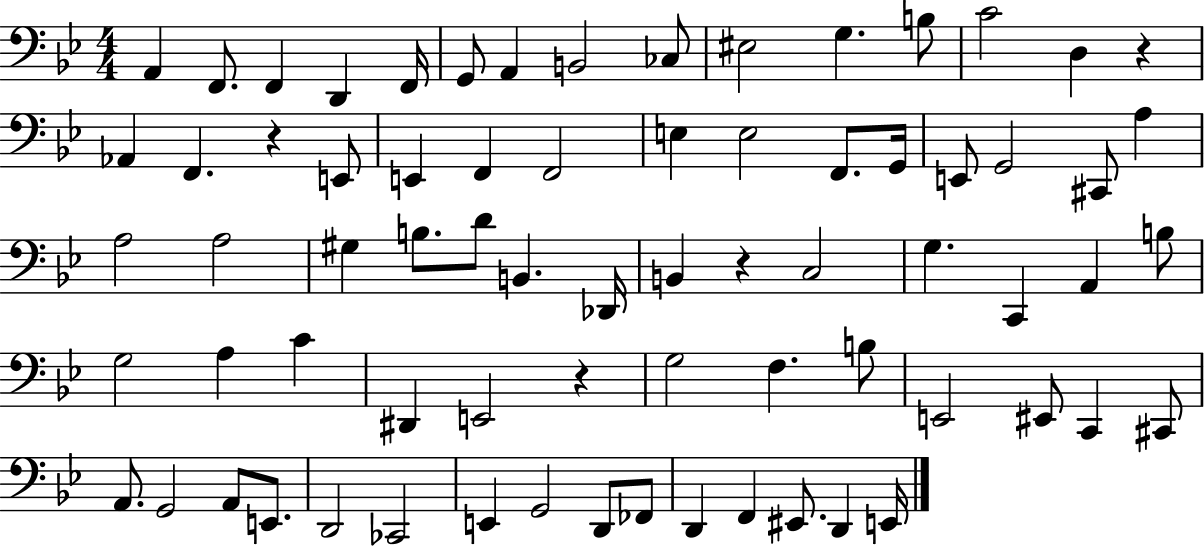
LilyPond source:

{
  \clef bass
  \numericTimeSignature
  \time 4/4
  \key bes \major
  a,4 f,8. f,4 d,4 f,16 | g,8 a,4 b,2 ces8 | eis2 g4. b8 | c'2 d4 r4 | \break aes,4 f,4. r4 e,8 | e,4 f,4 f,2 | e4 e2 f,8. g,16 | e,8 g,2 cis,8 a4 | \break a2 a2 | gis4 b8. d'8 b,4. des,16 | b,4 r4 c2 | g4. c,4 a,4 b8 | \break g2 a4 c'4 | dis,4 e,2 r4 | g2 f4. b8 | e,2 eis,8 c,4 cis,8 | \break a,8. g,2 a,8 e,8. | d,2 ces,2 | e,4 g,2 d,8 fes,8 | d,4 f,4 eis,8. d,4 e,16 | \break \bar "|."
}